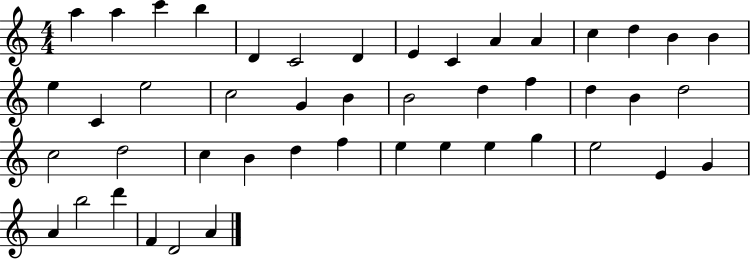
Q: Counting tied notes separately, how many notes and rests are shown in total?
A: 46